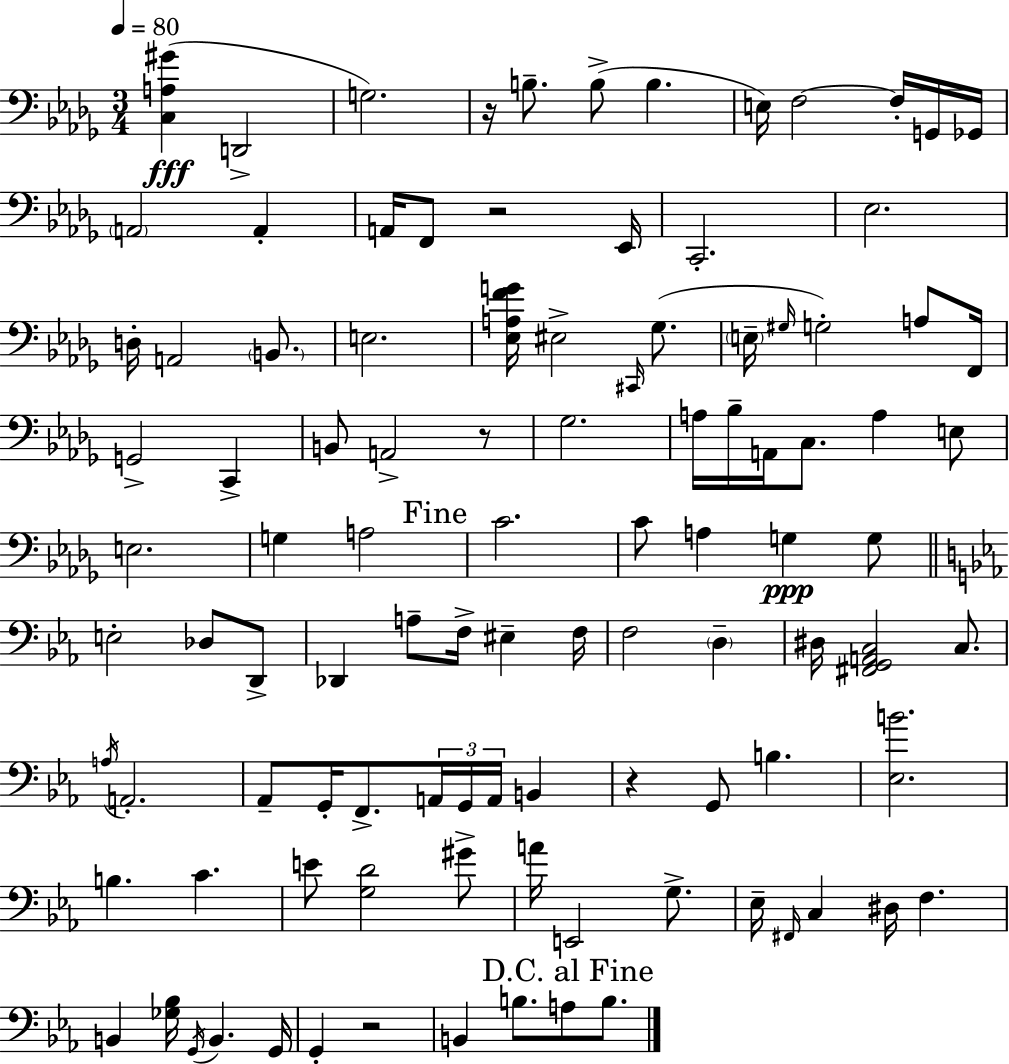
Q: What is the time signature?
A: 3/4